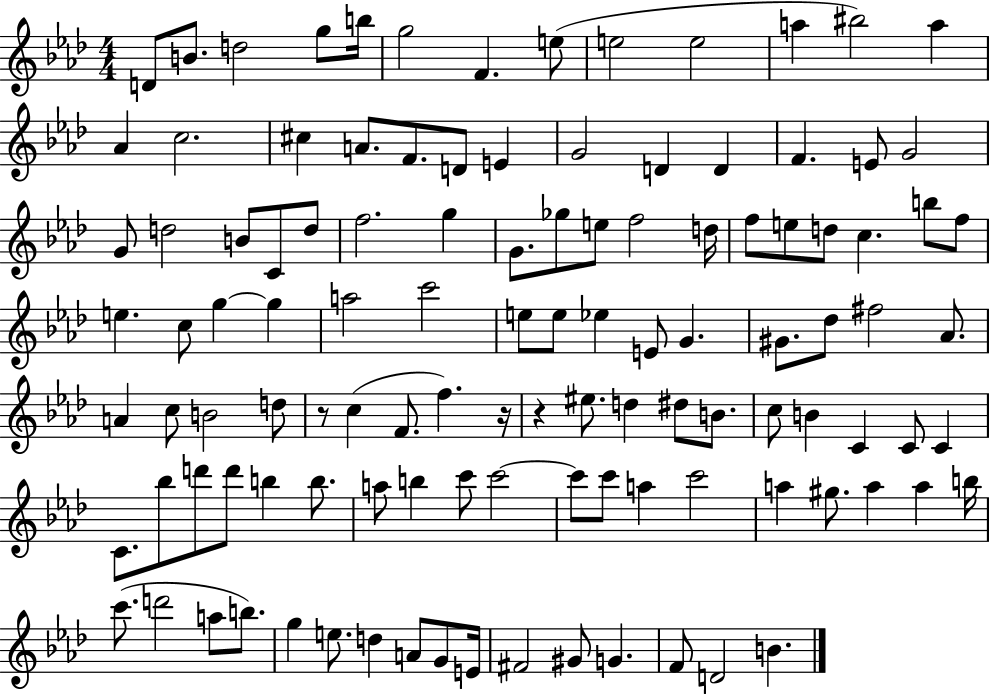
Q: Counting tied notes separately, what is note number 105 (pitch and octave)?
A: F#4